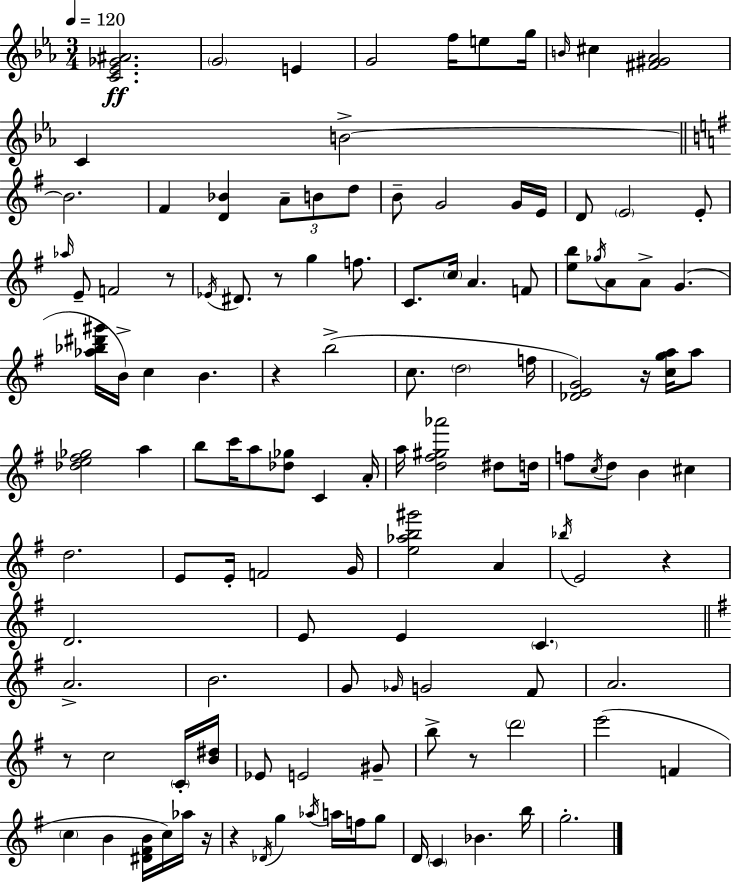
[C4,Eb4,Gb4,A#4]/h. G4/h E4/q G4/h F5/s E5/e G5/s {B4/s} C#5/q [F#4,G#4,Ab4]/h C4/q B4/h B4/h. F#4/q [D4,Bb4]/q 3(A4/e B4/e D5/e) B4/e G4/h G4/s E4/s D4/e E4/h E4/e {Ab5/s} E4/e F4/h R/e {Eb4/s} D#4/e. R/e G5/q F5/e. C4/e. C5/s A4/q. F4/e [E5,B5]/e {Gb5/s} A4/e A4/e G4/q. [Ab5,Bb5,D#6,G#6]/s B4/s C5/q B4/q. R/q B5/h C5/e. D5/h F5/s [Db4,E4,G4]/h R/s [C5,G5,A5]/s A5/e [Db5,E5,F#5,Gb5]/h A5/q B5/e C6/s A5/e [Db5,Gb5]/e C4/q A4/s A5/s [D5,F#5,G#5,Ab6]/h D#5/e D5/s F5/e {C5/s} D5/e B4/q C#5/q D5/h. E4/e E4/s F4/h G4/s [E5,Ab5,B5,G#6]/h A4/q {Bb5/s} E4/h R/q D4/h. E4/e E4/q C4/q. A4/h. B4/h. G4/e {Gb4/s} G4/h F#4/e A4/h. R/e C5/h C4/s [B4,D#5]/s Eb4/e E4/h G#4/e B5/e R/e D6/h E6/h F4/q C5/q B4/q [D#4,F#4,B4]/s C5/s Ab5/s R/s R/q {Db4/s} G5/q {Ab5/s} A5/s F5/s G5/e D4/s C4/q Bb4/q. B5/s G5/h.